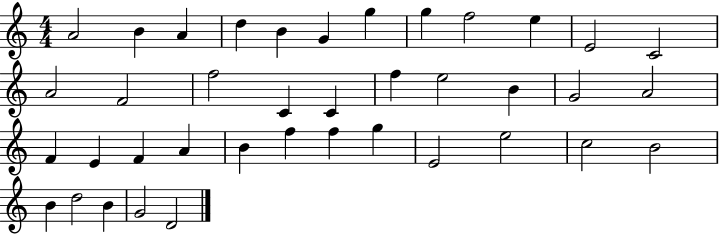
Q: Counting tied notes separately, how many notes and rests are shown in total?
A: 39